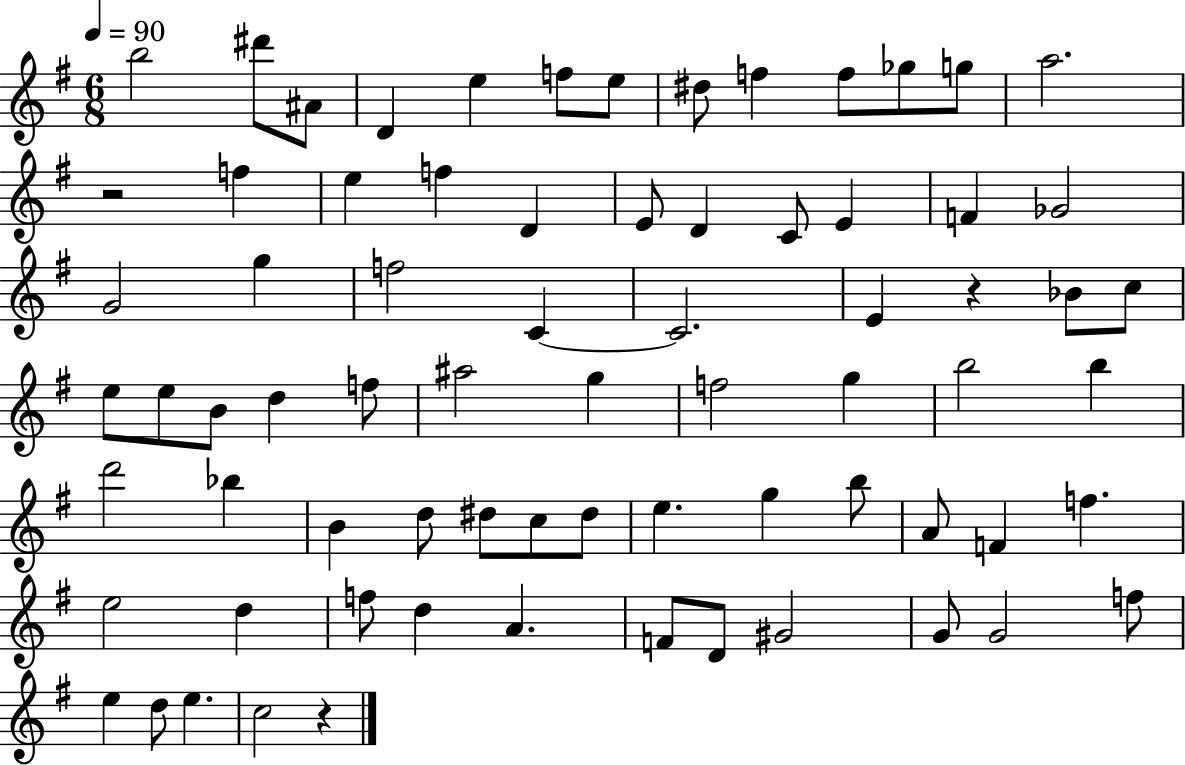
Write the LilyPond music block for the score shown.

{
  \clef treble
  \numericTimeSignature
  \time 6/8
  \key g \major
  \tempo 4 = 90
  b''2 dis'''8 ais'8 | d'4 e''4 f''8 e''8 | dis''8 f''4 f''8 ges''8 g''8 | a''2. | \break r2 f''4 | e''4 f''4 d'4 | e'8 d'4 c'8 e'4 | f'4 ges'2 | \break g'2 g''4 | f''2 c'4~ | c'2. | e'4 r4 bes'8 c''8 | \break e''8 e''8 b'8 d''4 f''8 | ais''2 g''4 | f''2 g''4 | b''2 b''4 | \break d'''2 bes''4 | b'4 d''8 dis''8 c''8 dis''8 | e''4. g''4 b''8 | a'8 f'4 f''4. | \break e''2 d''4 | f''8 d''4 a'4. | f'8 d'8 gis'2 | g'8 g'2 f''8 | \break e''4 d''8 e''4. | c''2 r4 | \bar "|."
}